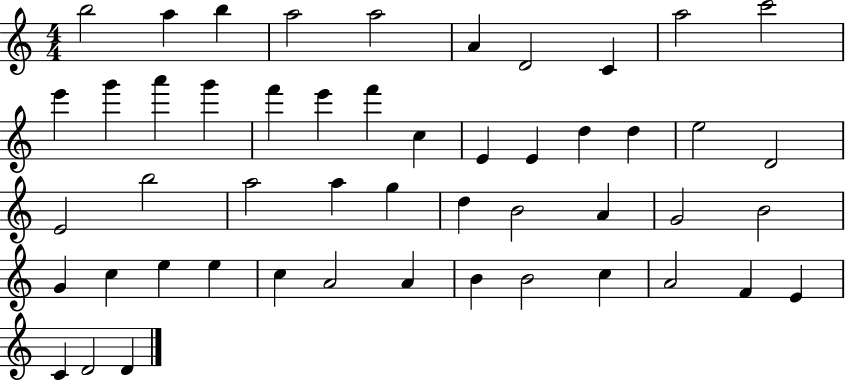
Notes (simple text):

B5/h A5/q B5/q A5/h A5/h A4/q D4/h C4/q A5/h C6/h E6/q G6/q A6/q G6/q F6/q E6/q F6/q C5/q E4/q E4/q D5/q D5/q E5/h D4/h E4/h B5/h A5/h A5/q G5/q D5/q B4/h A4/q G4/h B4/h G4/q C5/q E5/q E5/q C5/q A4/h A4/q B4/q B4/h C5/q A4/h F4/q E4/q C4/q D4/h D4/q